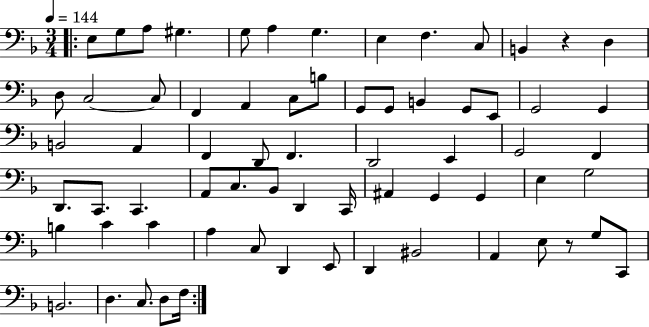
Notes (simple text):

E3/e G3/e A3/e G#3/q. G3/e A3/q G3/q. E3/q F3/q. C3/e B2/q R/q D3/q D3/e C3/h C3/e F2/q A2/q C3/e B3/e G2/e G2/e B2/q G2/e E2/e G2/h G2/q B2/h A2/q F2/q D2/e F2/q. D2/h E2/q G2/h F2/q D2/e. C2/e. C2/q. A2/e C3/e. Bb2/e D2/q C2/s A#2/q G2/q G2/q E3/q G3/h B3/q C4/q C4/q A3/q C3/e D2/q E2/e D2/q B#2/h A2/q E3/e R/e G3/e C2/e B2/h. D3/q. C3/e. D3/e F3/s